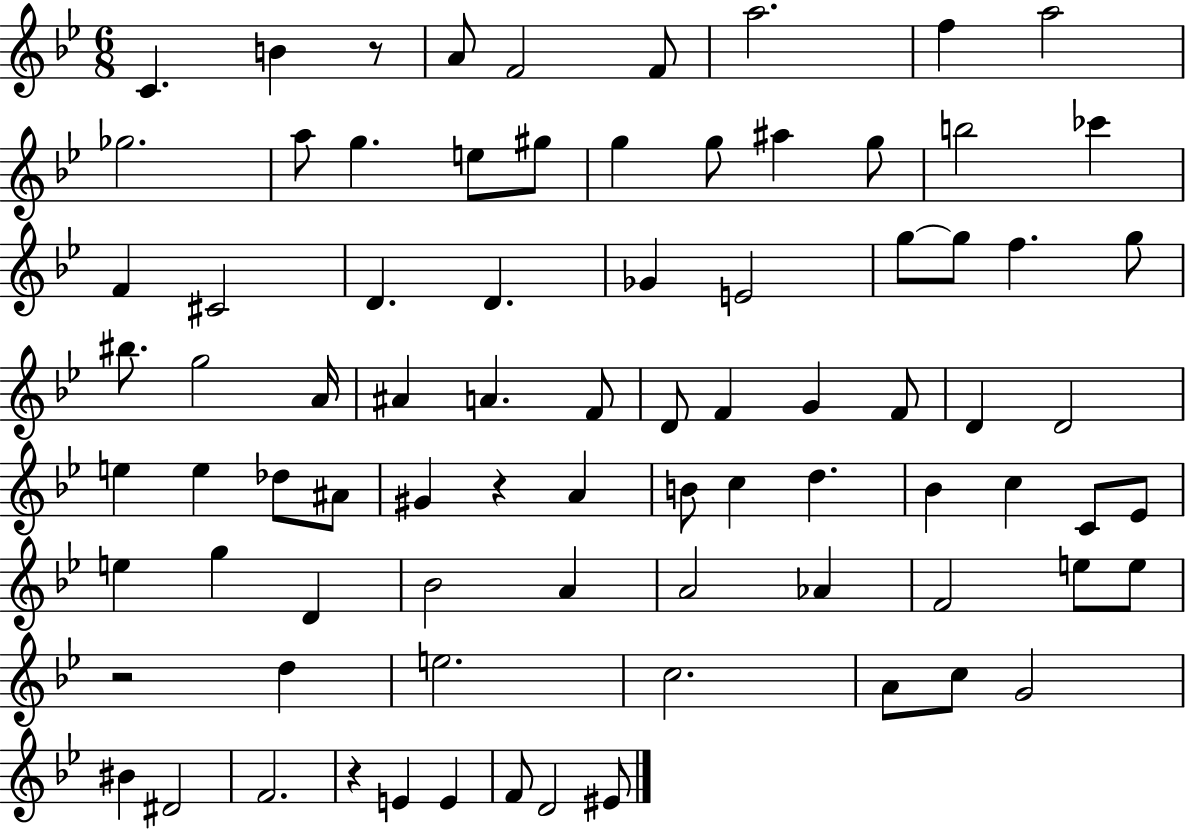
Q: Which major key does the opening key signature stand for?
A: Bb major